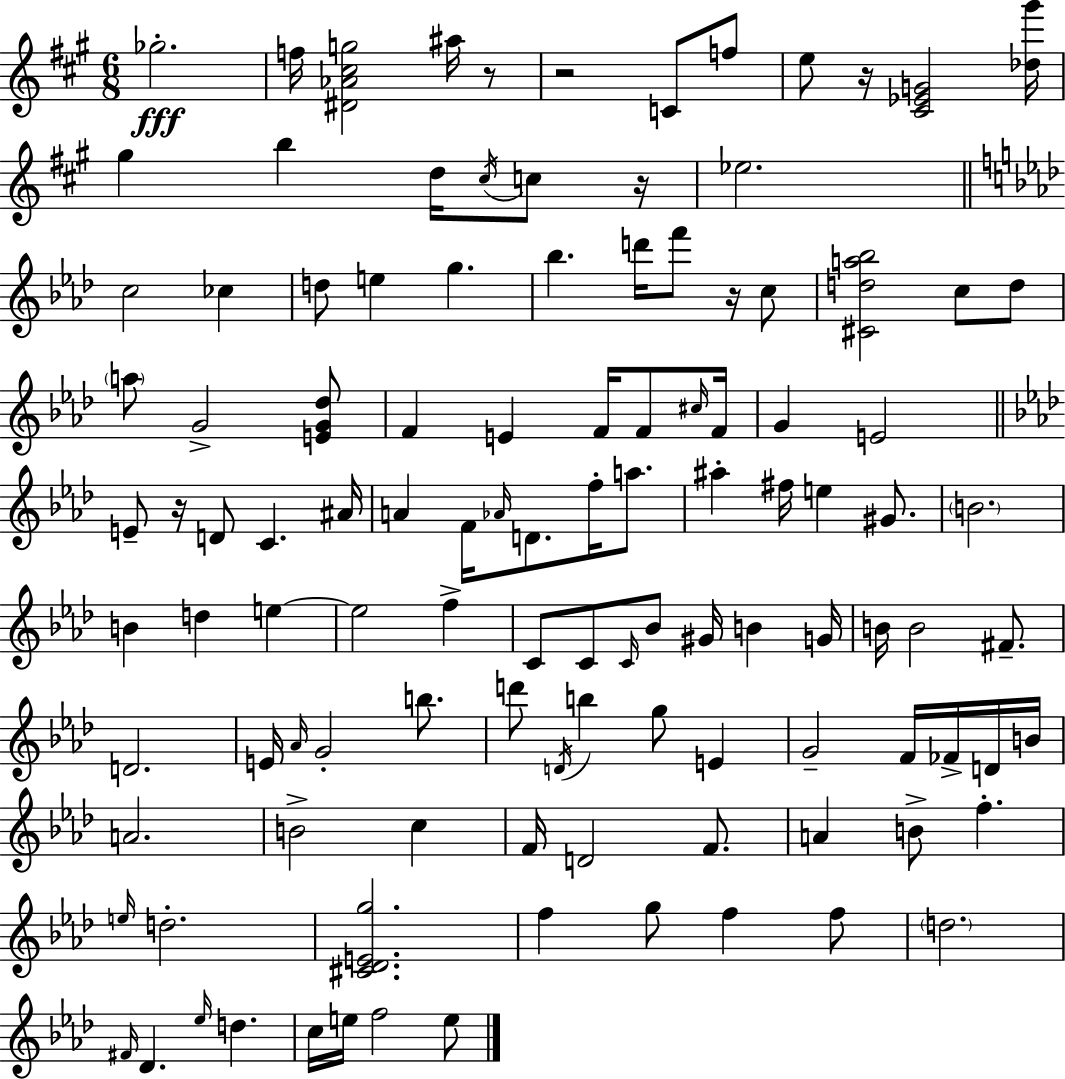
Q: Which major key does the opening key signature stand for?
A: A major